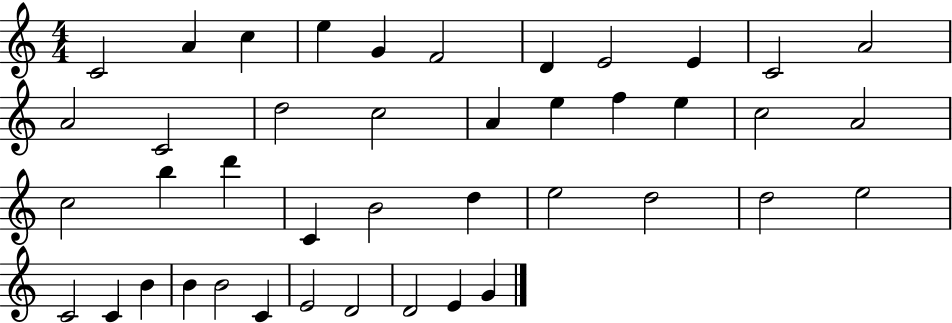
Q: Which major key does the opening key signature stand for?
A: C major